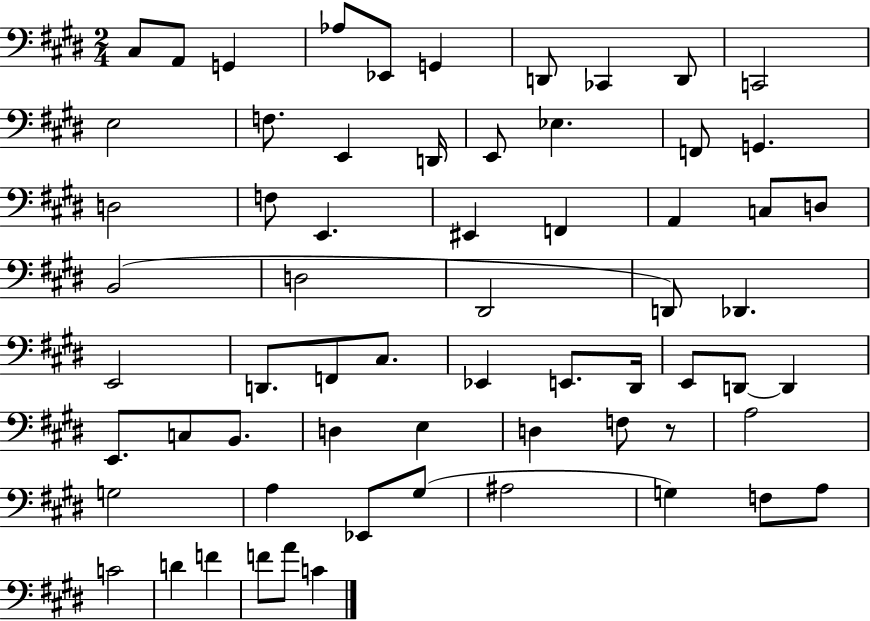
{
  \clef bass
  \numericTimeSignature
  \time 2/4
  \key e \major
  cis8 a,8 g,4 | aes8 ees,8 g,4 | d,8 ces,4 d,8 | c,2 | \break e2 | f8. e,4 d,16 | e,8 ees4. | f,8 g,4. | \break d2 | f8 e,4. | eis,4 f,4 | a,4 c8 d8 | \break b,2( | d2 | dis,2 | d,8) des,4. | \break e,2 | d,8. f,8 cis8. | ees,4 e,8. dis,16 | e,8 d,8~ d,4 | \break e,8. c8 b,8. | d4 e4 | d4 f8 r8 | a2 | \break g2 | a4 ees,8 gis8( | ais2 | g4) f8 a8 | \break c'2 | d'4 f'4 | f'8 a'8 c'4 | \bar "|."
}